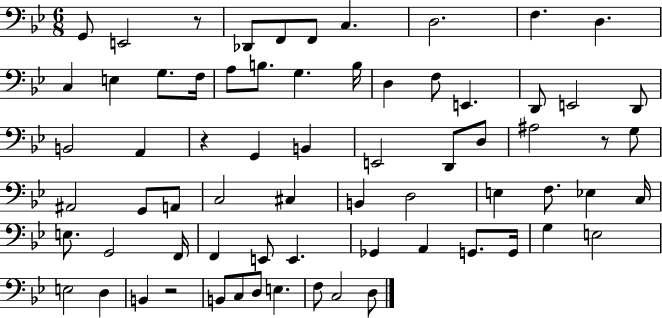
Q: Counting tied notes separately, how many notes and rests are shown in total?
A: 69